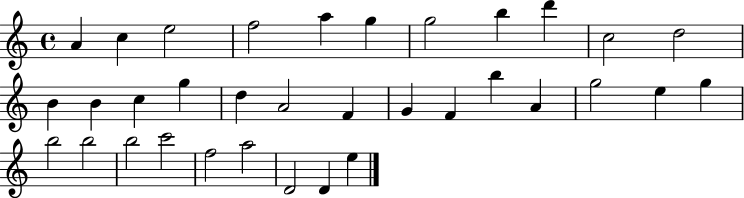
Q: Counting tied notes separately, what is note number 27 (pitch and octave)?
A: B5